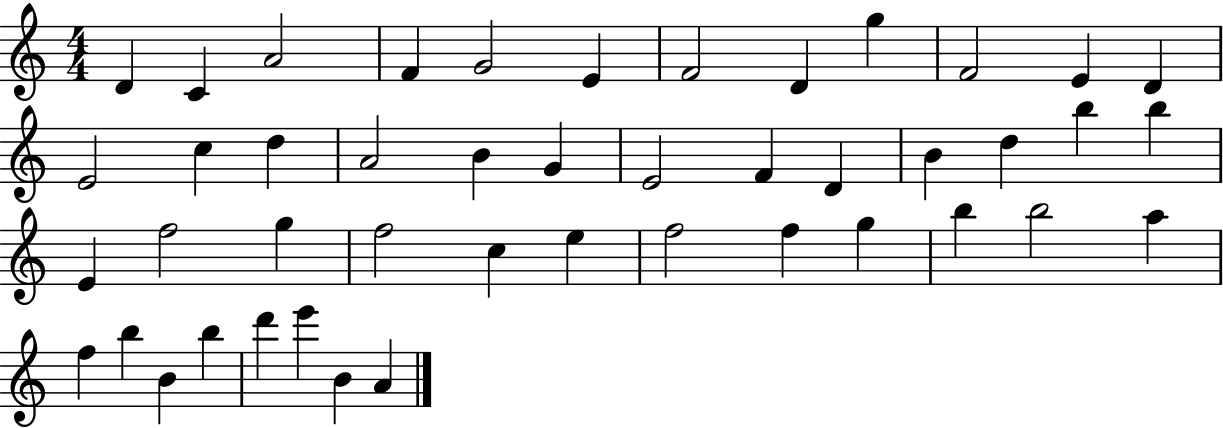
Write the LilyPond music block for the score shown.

{
  \clef treble
  \numericTimeSignature
  \time 4/4
  \key c \major
  d'4 c'4 a'2 | f'4 g'2 e'4 | f'2 d'4 g''4 | f'2 e'4 d'4 | \break e'2 c''4 d''4 | a'2 b'4 g'4 | e'2 f'4 d'4 | b'4 d''4 b''4 b''4 | \break e'4 f''2 g''4 | f''2 c''4 e''4 | f''2 f''4 g''4 | b''4 b''2 a''4 | \break f''4 b''4 b'4 b''4 | d'''4 e'''4 b'4 a'4 | \bar "|."
}